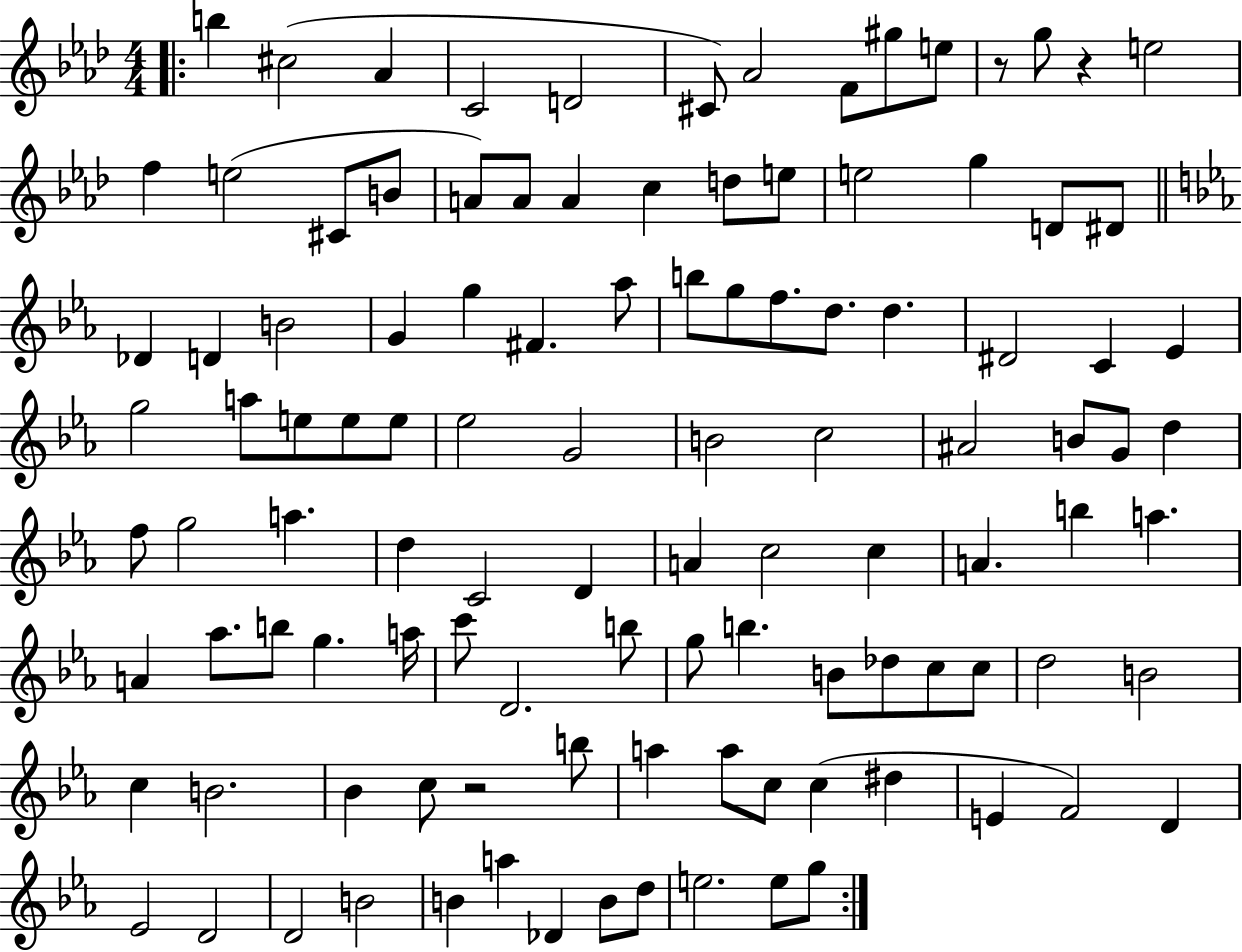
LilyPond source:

{
  \clef treble
  \numericTimeSignature
  \time 4/4
  \key aes \major
  \repeat volta 2 { \bar ".|:" b''4 cis''2( aes'4 | c'2 d'2 | cis'8) aes'2 f'8 gis''8 e''8 | r8 g''8 r4 e''2 | \break f''4 e''2( cis'8 b'8 | a'8) a'8 a'4 c''4 d''8 e''8 | e''2 g''4 d'8 dis'8 | \bar "||" \break \key c \minor des'4 d'4 b'2 | g'4 g''4 fis'4. aes''8 | b''8 g''8 f''8. d''8. d''4. | dis'2 c'4 ees'4 | \break g''2 a''8 e''8 e''8 e''8 | ees''2 g'2 | b'2 c''2 | ais'2 b'8 g'8 d''4 | \break f''8 g''2 a''4. | d''4 c'2 d'4 | a'4 c''2 c''4 | a'4. b''4 a''4. | \break a'4 aes''8. b''8 g''4. a''16 | c'''8 d'2. b''8 | g''8 b''4. b'8 des''8 c''8 c''8 | d''2 b'2 | \break c''4 b'2. | bes'4 c''8 r2 b''8 | a''4 a''8 c''8 c''4( dis''4 | e'4 f'2) d'4 | \break ees'2 d'2 | d'2 b'2 | b'4 a''4 des'4 b'8 d''8 | e''2. e''8 g''8 | \break }
}